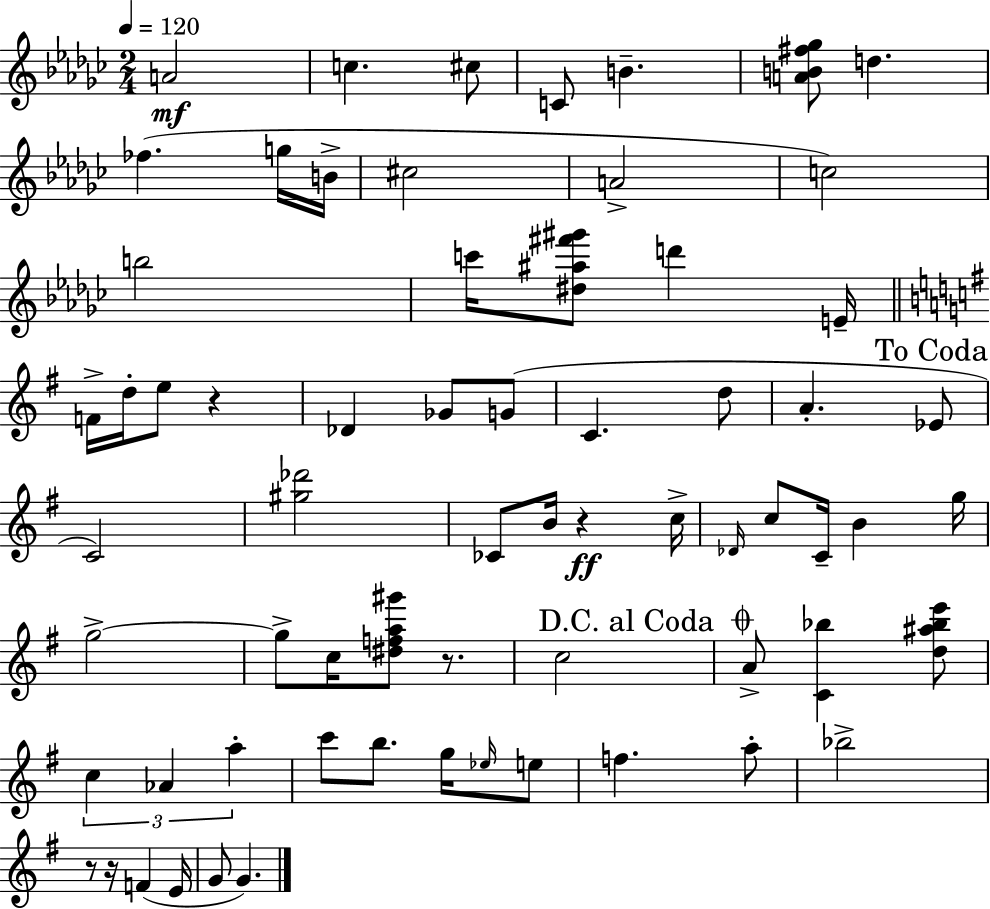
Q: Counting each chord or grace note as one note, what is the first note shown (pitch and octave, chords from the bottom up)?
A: A4